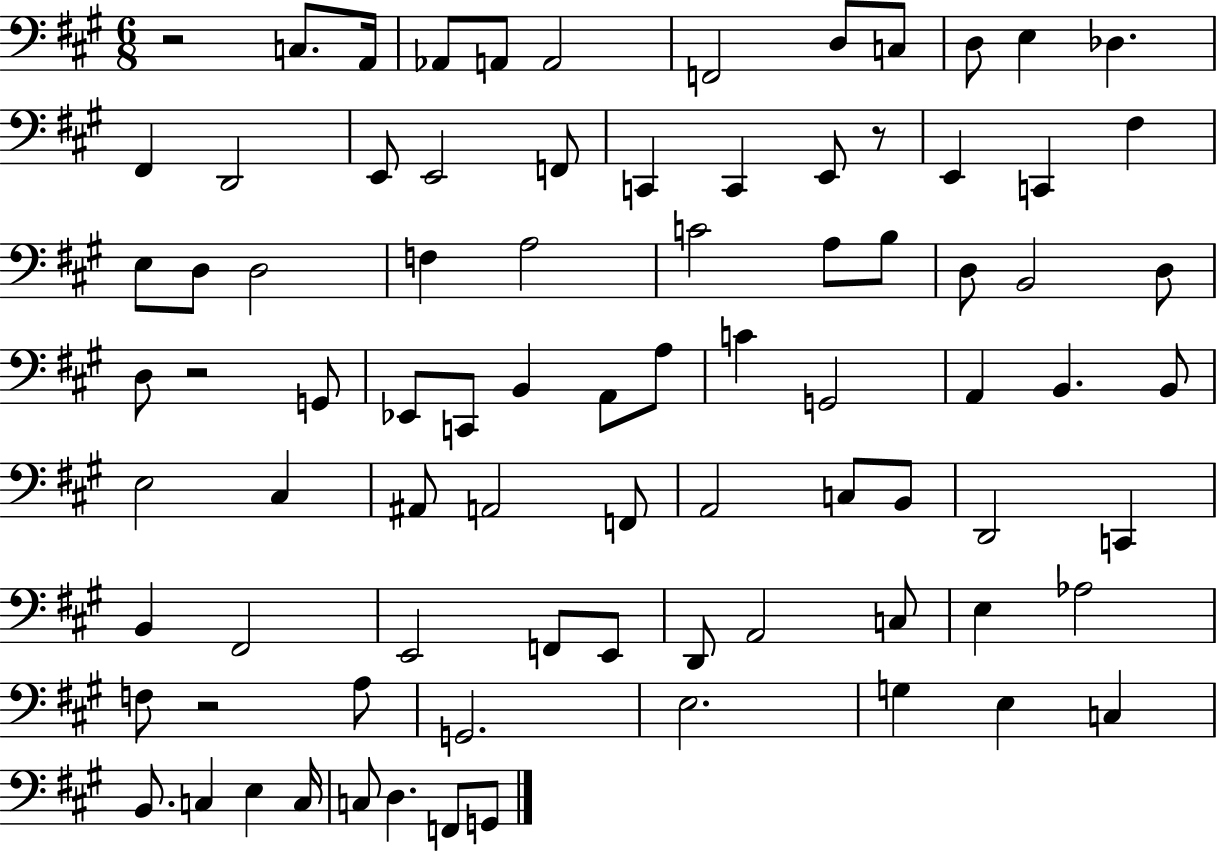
X:1
T:
M:6/8
L:1/8
K:A clef=bass
z4 =C,3/2 A,,/2 | _A,, =A,, =A,,4 | =F,,4 D, =C, | D, E,2 _D,3 |
F,,2 D,,4 | E,, E,,4 =F,, | =C,,2 =C,,2 E,, z | E,,2 =C,,2 F,2 |
E, D, D,4 | =F,2 A,4 | =C4 A, B, | D, B,,4 D, |
D, z4 =G,, | _E,, =C,, B,,2 A,, A, | =C2 =G,,4 | A,,2 B,,3 B,, |
E,4 C,2 | ^A,, =A,,4 =F,, | A,,4 =C, B,, | D,,4 =C,,2 |
B,,2 F,,4 | E,,4 =F,, E,, | D,, A,,4 =C, | E,2 _A,4 |
=F, z4 A, | =G,,6 | E,6 | =G,2 E,2 =C,2 |
B,,3/2 =C,2 E,2 =C,/2 | =C, D,3 =F,, =G,, |]